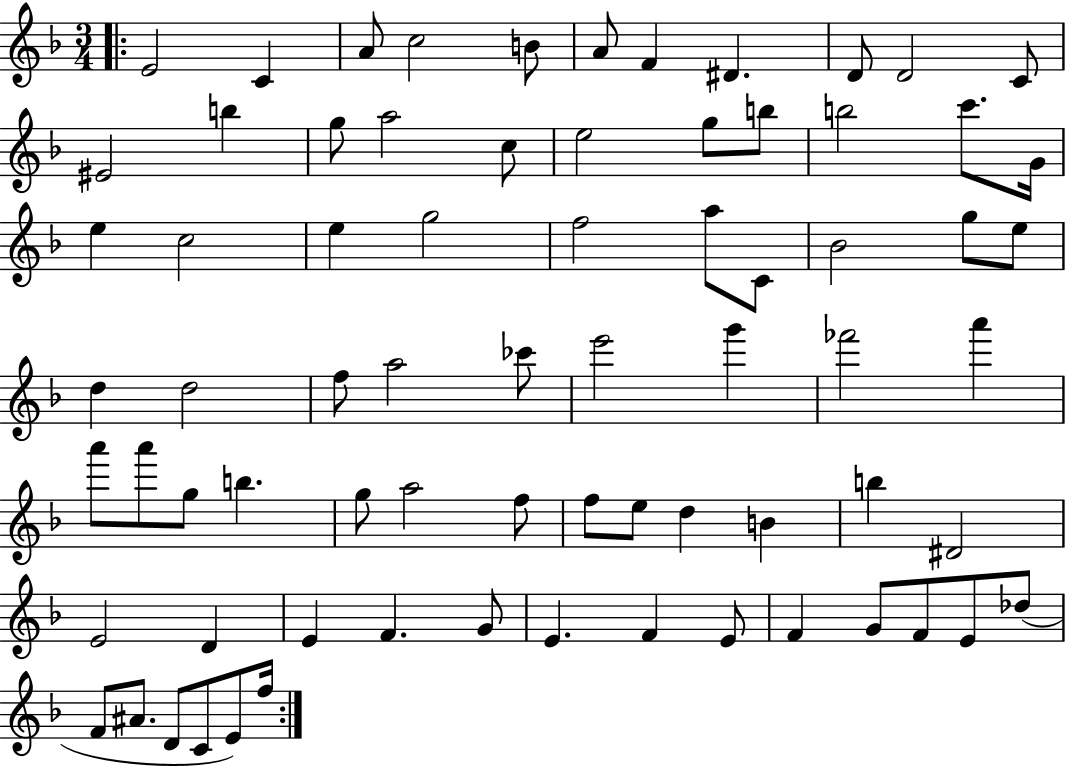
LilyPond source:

{
  \clef treble
  \numericTimeSignature
  \time 3/4
  \key f \major
  \repeat volta 2 { \bar ".|:" e'2 c'4 | a'8 c''2 b'8 | a'8 f'4 dis'4. | d'8 d'2 c'8 | \break eis'2 b''4 | g''8 a''2 c''8 | e''2 g''8 b''8 | b''2 c'''8. g'16 | \break e''4 c''2 | e''4 g''2 | f''2 a''8 c'8 | bes'2 g''8 e''8 | \break d''4 d''2 | f''8 a''2 ces'''8 | e'''2 g'''4 | fes'''2 a'''4 | \break a'''8 a'''8 g''8 b''4. | g''8 a''2 f''8 | f''8 e''8 d''4 b'4 | b''4 dis'2 | \break e'2 d'4 | e'4 f'4. g'8 | e'4. f'4 e'8 | f'4 g'8 f'8 e'8 des''8( | \break f'8 ais'8. d'8 c'8 e'8) f''16 | }
}